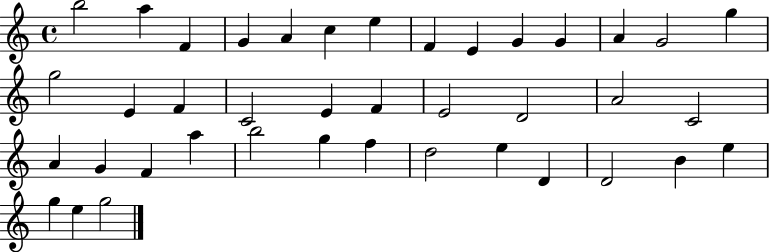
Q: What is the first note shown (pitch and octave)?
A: B5